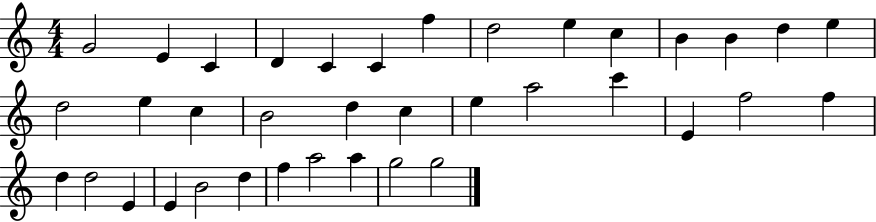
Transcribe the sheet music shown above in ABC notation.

X:1
T:
M:4/4
L:1/8
K:C
G4 E2 C2 | D2 C2 C2 f2 | d4 e2 c2 | B2 B2 d2 e2 |
d4 e2 c2 | B4 d2 c2 | e2 a4 c'2 | E2 f4 f2 |
d2 d4 E2 | E2 B4 d2 | f2 a4 a2 | g4 g4 |]